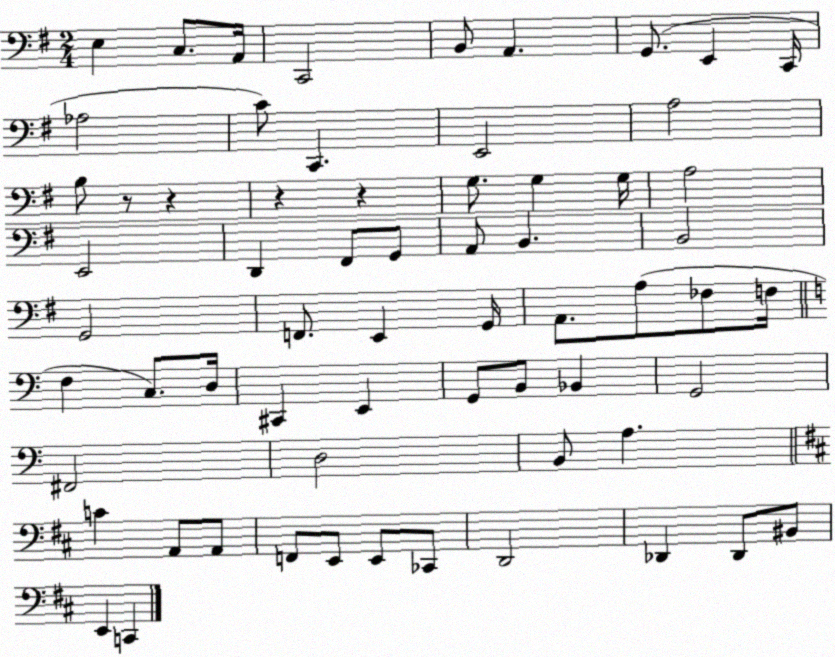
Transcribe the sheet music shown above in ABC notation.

X:1
T:
M:2/4
L:1/8
K:G clef=bass
E,2 C,3/2 A,,/2 | C,,4 | B,, A,,3 | (G,,3/2 E,,2 C,,/2 |
_A,4 | C) C,,3 | E,,4 | A,4 |
B, z z2 | z2 z2 | G,3/2 G,2 G,/2 | A,4 |
E,,4 | D,,2 F,, G,, | A,, B,,3 | B,,4 |
G,,4 | =F,,3/2 E,,2 G,,/2 | A,,3/2 (A, _F, =F,/2 ||
K:C clef=bass
F,2 C,3/2) D,/2 | ^C,,2 E,,2 | G,, B,, _B,,2 | G,,4 |
^F,,4 | D,4 | B,, A,3 ||
K:Bm clef=bass
=C2 A,, A,, | =F,, E,, E,, _C,, | D,,4 | _D,,2 _D,, ^B,, |
E,,2 =C,,2 |]